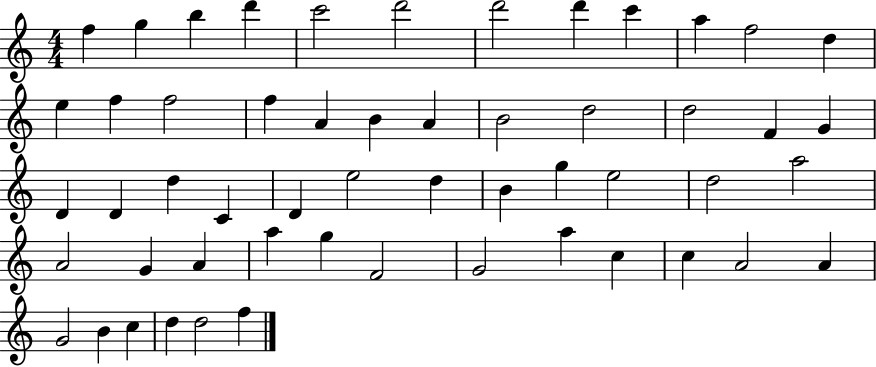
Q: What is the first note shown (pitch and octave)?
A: F5